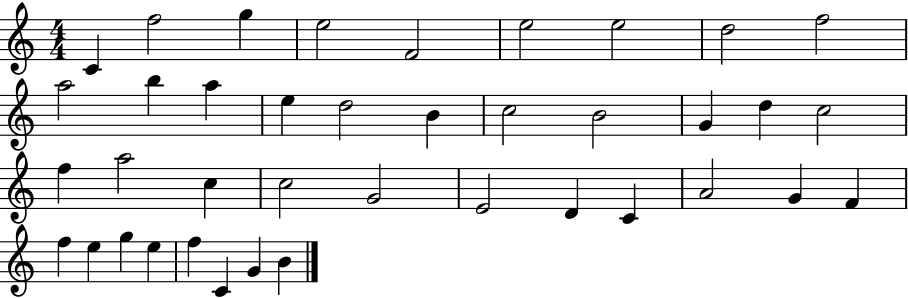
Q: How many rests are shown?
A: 0